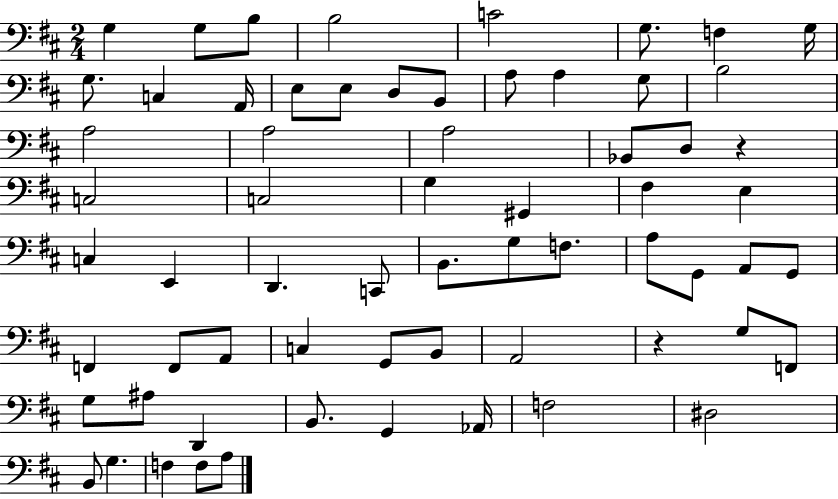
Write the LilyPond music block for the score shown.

{
  \clef bass
  \numericTimeSignature
  \time 2/4
  \key d \major
  g4 g8 b8 | b2 | c'2 | g8. f4 g16 | \break g8. c4 a,16 | e8 e8 d8 b,8 | a8 a4 g8 | b2 | \break a2 | a2 | a2 | bes,8 d8 r4 | \break c2 | c2 | g4 gis,4 | fis4 e4 | \break c4 e,4 | d,4. c,8 | b,8. g8 f8. | a8 g,8 a,8 g,8 | \break f,4 f,8 a,8 | c4 g,8 b,8 | a,2 | r4 g8 f,8 | \break g8 ais8 d,4 | b,8. g,4 aes,16 | f2 | dis2 | \break b,8 g4. | f4 f8 a8 | \bar "|."
}